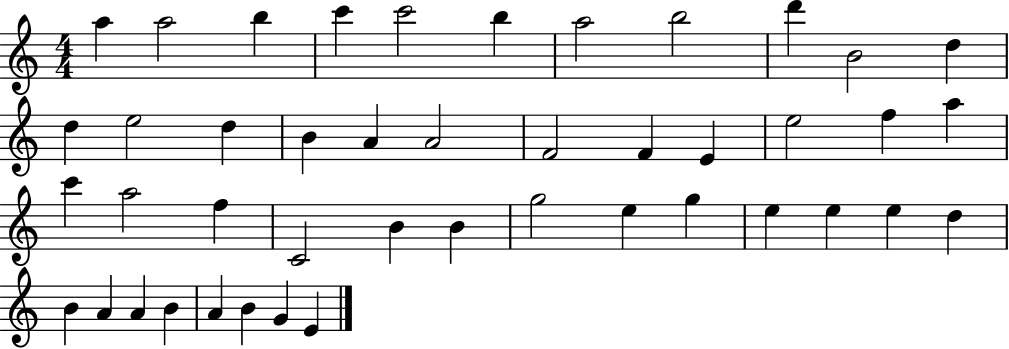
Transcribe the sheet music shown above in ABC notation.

X:1
T:
M:4/4
L:1/8
K:C
a2 a4 b2 | c'2 c'4 b2 | a4 b4 | d'2 B4 d2 |
d2 e4 d2 | B2 A2 A4 | F4 F2 E2 | e4 f2 a2 |
c'2 a4 f2 | C4 B2 B2 | g4 e2 g2 | e2 e2 e2 d2 |
B2 A2 A2 B2 | A2 B2 G2 E2 |]